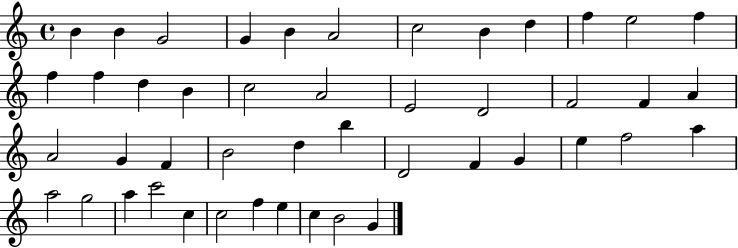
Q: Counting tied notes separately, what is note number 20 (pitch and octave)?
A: D4